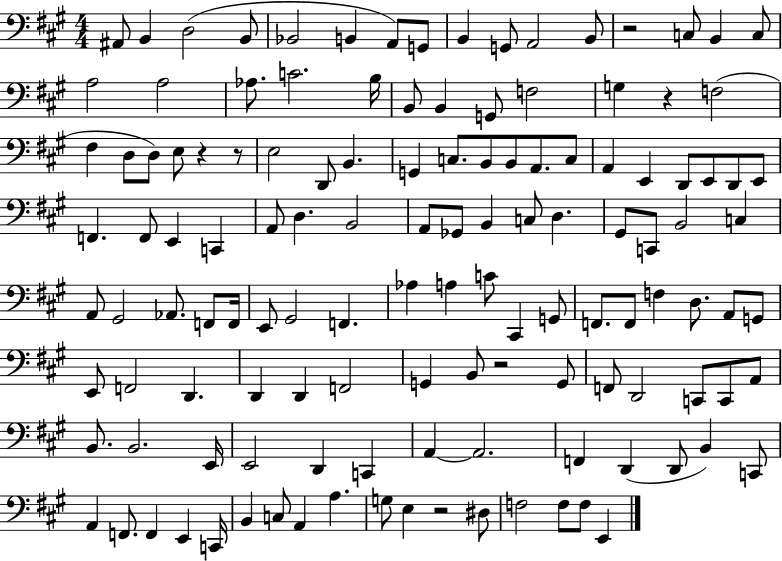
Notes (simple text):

A#2/e B2/q D3/h B2/e Bb2/h B2/q A2/e G2/e B2/q G2/e A2/h B2/e R/h C3/e B2/q C3/e A3/h A3/h Ab3/e. C4/h. B3/s B2/e B2/q G2/e F3/h G3/q R/q F3/h F#3/q D3/e D3/e E3/e R/q R/e E3/h D2/e B2/q. G2/q C3/e. B2/e B2/e A2/e. C3/e A2/q E2/q D2/e E2/e D2/e E2/e F2/q. F2/e E2/q C2/q A2/e D3/q. B2/h A2/e Gb2/e B2/q C3/e D3/q. G#2/e C2/e B2/h C3/q A2/e G#2/h Ab2/e. F2/e F2/s E2/e G#2/h F2/q. Ab3/q A3/q C4/e C#2/q G2/e F2/e. F2/e F3/q D3/e. A2/e G2/e E2/e F2/h D2/q. D2/q D2/q F2/h G2/q B2/e R/h G2/e F2/e D2/h C2/e C2/e A2/e B2/e. B2/h. E2/s E2/h D2/q C2/q A2/q A2/h. F2/q D2/q D2/e B2/q C2/e A2/q F2/e. F2/q E2/q C2/s B2/q C3/e A2/q A3/q. G3/e E3/q R/h D#3/e F3/h F3/e F3/e E2/q